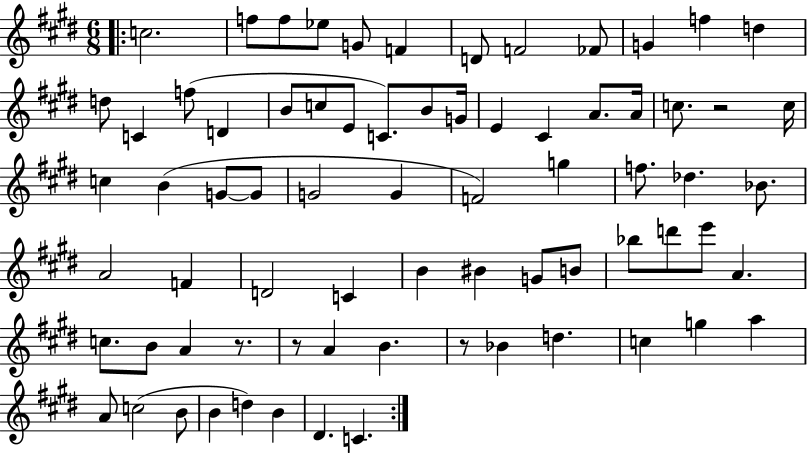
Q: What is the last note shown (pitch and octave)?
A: C4